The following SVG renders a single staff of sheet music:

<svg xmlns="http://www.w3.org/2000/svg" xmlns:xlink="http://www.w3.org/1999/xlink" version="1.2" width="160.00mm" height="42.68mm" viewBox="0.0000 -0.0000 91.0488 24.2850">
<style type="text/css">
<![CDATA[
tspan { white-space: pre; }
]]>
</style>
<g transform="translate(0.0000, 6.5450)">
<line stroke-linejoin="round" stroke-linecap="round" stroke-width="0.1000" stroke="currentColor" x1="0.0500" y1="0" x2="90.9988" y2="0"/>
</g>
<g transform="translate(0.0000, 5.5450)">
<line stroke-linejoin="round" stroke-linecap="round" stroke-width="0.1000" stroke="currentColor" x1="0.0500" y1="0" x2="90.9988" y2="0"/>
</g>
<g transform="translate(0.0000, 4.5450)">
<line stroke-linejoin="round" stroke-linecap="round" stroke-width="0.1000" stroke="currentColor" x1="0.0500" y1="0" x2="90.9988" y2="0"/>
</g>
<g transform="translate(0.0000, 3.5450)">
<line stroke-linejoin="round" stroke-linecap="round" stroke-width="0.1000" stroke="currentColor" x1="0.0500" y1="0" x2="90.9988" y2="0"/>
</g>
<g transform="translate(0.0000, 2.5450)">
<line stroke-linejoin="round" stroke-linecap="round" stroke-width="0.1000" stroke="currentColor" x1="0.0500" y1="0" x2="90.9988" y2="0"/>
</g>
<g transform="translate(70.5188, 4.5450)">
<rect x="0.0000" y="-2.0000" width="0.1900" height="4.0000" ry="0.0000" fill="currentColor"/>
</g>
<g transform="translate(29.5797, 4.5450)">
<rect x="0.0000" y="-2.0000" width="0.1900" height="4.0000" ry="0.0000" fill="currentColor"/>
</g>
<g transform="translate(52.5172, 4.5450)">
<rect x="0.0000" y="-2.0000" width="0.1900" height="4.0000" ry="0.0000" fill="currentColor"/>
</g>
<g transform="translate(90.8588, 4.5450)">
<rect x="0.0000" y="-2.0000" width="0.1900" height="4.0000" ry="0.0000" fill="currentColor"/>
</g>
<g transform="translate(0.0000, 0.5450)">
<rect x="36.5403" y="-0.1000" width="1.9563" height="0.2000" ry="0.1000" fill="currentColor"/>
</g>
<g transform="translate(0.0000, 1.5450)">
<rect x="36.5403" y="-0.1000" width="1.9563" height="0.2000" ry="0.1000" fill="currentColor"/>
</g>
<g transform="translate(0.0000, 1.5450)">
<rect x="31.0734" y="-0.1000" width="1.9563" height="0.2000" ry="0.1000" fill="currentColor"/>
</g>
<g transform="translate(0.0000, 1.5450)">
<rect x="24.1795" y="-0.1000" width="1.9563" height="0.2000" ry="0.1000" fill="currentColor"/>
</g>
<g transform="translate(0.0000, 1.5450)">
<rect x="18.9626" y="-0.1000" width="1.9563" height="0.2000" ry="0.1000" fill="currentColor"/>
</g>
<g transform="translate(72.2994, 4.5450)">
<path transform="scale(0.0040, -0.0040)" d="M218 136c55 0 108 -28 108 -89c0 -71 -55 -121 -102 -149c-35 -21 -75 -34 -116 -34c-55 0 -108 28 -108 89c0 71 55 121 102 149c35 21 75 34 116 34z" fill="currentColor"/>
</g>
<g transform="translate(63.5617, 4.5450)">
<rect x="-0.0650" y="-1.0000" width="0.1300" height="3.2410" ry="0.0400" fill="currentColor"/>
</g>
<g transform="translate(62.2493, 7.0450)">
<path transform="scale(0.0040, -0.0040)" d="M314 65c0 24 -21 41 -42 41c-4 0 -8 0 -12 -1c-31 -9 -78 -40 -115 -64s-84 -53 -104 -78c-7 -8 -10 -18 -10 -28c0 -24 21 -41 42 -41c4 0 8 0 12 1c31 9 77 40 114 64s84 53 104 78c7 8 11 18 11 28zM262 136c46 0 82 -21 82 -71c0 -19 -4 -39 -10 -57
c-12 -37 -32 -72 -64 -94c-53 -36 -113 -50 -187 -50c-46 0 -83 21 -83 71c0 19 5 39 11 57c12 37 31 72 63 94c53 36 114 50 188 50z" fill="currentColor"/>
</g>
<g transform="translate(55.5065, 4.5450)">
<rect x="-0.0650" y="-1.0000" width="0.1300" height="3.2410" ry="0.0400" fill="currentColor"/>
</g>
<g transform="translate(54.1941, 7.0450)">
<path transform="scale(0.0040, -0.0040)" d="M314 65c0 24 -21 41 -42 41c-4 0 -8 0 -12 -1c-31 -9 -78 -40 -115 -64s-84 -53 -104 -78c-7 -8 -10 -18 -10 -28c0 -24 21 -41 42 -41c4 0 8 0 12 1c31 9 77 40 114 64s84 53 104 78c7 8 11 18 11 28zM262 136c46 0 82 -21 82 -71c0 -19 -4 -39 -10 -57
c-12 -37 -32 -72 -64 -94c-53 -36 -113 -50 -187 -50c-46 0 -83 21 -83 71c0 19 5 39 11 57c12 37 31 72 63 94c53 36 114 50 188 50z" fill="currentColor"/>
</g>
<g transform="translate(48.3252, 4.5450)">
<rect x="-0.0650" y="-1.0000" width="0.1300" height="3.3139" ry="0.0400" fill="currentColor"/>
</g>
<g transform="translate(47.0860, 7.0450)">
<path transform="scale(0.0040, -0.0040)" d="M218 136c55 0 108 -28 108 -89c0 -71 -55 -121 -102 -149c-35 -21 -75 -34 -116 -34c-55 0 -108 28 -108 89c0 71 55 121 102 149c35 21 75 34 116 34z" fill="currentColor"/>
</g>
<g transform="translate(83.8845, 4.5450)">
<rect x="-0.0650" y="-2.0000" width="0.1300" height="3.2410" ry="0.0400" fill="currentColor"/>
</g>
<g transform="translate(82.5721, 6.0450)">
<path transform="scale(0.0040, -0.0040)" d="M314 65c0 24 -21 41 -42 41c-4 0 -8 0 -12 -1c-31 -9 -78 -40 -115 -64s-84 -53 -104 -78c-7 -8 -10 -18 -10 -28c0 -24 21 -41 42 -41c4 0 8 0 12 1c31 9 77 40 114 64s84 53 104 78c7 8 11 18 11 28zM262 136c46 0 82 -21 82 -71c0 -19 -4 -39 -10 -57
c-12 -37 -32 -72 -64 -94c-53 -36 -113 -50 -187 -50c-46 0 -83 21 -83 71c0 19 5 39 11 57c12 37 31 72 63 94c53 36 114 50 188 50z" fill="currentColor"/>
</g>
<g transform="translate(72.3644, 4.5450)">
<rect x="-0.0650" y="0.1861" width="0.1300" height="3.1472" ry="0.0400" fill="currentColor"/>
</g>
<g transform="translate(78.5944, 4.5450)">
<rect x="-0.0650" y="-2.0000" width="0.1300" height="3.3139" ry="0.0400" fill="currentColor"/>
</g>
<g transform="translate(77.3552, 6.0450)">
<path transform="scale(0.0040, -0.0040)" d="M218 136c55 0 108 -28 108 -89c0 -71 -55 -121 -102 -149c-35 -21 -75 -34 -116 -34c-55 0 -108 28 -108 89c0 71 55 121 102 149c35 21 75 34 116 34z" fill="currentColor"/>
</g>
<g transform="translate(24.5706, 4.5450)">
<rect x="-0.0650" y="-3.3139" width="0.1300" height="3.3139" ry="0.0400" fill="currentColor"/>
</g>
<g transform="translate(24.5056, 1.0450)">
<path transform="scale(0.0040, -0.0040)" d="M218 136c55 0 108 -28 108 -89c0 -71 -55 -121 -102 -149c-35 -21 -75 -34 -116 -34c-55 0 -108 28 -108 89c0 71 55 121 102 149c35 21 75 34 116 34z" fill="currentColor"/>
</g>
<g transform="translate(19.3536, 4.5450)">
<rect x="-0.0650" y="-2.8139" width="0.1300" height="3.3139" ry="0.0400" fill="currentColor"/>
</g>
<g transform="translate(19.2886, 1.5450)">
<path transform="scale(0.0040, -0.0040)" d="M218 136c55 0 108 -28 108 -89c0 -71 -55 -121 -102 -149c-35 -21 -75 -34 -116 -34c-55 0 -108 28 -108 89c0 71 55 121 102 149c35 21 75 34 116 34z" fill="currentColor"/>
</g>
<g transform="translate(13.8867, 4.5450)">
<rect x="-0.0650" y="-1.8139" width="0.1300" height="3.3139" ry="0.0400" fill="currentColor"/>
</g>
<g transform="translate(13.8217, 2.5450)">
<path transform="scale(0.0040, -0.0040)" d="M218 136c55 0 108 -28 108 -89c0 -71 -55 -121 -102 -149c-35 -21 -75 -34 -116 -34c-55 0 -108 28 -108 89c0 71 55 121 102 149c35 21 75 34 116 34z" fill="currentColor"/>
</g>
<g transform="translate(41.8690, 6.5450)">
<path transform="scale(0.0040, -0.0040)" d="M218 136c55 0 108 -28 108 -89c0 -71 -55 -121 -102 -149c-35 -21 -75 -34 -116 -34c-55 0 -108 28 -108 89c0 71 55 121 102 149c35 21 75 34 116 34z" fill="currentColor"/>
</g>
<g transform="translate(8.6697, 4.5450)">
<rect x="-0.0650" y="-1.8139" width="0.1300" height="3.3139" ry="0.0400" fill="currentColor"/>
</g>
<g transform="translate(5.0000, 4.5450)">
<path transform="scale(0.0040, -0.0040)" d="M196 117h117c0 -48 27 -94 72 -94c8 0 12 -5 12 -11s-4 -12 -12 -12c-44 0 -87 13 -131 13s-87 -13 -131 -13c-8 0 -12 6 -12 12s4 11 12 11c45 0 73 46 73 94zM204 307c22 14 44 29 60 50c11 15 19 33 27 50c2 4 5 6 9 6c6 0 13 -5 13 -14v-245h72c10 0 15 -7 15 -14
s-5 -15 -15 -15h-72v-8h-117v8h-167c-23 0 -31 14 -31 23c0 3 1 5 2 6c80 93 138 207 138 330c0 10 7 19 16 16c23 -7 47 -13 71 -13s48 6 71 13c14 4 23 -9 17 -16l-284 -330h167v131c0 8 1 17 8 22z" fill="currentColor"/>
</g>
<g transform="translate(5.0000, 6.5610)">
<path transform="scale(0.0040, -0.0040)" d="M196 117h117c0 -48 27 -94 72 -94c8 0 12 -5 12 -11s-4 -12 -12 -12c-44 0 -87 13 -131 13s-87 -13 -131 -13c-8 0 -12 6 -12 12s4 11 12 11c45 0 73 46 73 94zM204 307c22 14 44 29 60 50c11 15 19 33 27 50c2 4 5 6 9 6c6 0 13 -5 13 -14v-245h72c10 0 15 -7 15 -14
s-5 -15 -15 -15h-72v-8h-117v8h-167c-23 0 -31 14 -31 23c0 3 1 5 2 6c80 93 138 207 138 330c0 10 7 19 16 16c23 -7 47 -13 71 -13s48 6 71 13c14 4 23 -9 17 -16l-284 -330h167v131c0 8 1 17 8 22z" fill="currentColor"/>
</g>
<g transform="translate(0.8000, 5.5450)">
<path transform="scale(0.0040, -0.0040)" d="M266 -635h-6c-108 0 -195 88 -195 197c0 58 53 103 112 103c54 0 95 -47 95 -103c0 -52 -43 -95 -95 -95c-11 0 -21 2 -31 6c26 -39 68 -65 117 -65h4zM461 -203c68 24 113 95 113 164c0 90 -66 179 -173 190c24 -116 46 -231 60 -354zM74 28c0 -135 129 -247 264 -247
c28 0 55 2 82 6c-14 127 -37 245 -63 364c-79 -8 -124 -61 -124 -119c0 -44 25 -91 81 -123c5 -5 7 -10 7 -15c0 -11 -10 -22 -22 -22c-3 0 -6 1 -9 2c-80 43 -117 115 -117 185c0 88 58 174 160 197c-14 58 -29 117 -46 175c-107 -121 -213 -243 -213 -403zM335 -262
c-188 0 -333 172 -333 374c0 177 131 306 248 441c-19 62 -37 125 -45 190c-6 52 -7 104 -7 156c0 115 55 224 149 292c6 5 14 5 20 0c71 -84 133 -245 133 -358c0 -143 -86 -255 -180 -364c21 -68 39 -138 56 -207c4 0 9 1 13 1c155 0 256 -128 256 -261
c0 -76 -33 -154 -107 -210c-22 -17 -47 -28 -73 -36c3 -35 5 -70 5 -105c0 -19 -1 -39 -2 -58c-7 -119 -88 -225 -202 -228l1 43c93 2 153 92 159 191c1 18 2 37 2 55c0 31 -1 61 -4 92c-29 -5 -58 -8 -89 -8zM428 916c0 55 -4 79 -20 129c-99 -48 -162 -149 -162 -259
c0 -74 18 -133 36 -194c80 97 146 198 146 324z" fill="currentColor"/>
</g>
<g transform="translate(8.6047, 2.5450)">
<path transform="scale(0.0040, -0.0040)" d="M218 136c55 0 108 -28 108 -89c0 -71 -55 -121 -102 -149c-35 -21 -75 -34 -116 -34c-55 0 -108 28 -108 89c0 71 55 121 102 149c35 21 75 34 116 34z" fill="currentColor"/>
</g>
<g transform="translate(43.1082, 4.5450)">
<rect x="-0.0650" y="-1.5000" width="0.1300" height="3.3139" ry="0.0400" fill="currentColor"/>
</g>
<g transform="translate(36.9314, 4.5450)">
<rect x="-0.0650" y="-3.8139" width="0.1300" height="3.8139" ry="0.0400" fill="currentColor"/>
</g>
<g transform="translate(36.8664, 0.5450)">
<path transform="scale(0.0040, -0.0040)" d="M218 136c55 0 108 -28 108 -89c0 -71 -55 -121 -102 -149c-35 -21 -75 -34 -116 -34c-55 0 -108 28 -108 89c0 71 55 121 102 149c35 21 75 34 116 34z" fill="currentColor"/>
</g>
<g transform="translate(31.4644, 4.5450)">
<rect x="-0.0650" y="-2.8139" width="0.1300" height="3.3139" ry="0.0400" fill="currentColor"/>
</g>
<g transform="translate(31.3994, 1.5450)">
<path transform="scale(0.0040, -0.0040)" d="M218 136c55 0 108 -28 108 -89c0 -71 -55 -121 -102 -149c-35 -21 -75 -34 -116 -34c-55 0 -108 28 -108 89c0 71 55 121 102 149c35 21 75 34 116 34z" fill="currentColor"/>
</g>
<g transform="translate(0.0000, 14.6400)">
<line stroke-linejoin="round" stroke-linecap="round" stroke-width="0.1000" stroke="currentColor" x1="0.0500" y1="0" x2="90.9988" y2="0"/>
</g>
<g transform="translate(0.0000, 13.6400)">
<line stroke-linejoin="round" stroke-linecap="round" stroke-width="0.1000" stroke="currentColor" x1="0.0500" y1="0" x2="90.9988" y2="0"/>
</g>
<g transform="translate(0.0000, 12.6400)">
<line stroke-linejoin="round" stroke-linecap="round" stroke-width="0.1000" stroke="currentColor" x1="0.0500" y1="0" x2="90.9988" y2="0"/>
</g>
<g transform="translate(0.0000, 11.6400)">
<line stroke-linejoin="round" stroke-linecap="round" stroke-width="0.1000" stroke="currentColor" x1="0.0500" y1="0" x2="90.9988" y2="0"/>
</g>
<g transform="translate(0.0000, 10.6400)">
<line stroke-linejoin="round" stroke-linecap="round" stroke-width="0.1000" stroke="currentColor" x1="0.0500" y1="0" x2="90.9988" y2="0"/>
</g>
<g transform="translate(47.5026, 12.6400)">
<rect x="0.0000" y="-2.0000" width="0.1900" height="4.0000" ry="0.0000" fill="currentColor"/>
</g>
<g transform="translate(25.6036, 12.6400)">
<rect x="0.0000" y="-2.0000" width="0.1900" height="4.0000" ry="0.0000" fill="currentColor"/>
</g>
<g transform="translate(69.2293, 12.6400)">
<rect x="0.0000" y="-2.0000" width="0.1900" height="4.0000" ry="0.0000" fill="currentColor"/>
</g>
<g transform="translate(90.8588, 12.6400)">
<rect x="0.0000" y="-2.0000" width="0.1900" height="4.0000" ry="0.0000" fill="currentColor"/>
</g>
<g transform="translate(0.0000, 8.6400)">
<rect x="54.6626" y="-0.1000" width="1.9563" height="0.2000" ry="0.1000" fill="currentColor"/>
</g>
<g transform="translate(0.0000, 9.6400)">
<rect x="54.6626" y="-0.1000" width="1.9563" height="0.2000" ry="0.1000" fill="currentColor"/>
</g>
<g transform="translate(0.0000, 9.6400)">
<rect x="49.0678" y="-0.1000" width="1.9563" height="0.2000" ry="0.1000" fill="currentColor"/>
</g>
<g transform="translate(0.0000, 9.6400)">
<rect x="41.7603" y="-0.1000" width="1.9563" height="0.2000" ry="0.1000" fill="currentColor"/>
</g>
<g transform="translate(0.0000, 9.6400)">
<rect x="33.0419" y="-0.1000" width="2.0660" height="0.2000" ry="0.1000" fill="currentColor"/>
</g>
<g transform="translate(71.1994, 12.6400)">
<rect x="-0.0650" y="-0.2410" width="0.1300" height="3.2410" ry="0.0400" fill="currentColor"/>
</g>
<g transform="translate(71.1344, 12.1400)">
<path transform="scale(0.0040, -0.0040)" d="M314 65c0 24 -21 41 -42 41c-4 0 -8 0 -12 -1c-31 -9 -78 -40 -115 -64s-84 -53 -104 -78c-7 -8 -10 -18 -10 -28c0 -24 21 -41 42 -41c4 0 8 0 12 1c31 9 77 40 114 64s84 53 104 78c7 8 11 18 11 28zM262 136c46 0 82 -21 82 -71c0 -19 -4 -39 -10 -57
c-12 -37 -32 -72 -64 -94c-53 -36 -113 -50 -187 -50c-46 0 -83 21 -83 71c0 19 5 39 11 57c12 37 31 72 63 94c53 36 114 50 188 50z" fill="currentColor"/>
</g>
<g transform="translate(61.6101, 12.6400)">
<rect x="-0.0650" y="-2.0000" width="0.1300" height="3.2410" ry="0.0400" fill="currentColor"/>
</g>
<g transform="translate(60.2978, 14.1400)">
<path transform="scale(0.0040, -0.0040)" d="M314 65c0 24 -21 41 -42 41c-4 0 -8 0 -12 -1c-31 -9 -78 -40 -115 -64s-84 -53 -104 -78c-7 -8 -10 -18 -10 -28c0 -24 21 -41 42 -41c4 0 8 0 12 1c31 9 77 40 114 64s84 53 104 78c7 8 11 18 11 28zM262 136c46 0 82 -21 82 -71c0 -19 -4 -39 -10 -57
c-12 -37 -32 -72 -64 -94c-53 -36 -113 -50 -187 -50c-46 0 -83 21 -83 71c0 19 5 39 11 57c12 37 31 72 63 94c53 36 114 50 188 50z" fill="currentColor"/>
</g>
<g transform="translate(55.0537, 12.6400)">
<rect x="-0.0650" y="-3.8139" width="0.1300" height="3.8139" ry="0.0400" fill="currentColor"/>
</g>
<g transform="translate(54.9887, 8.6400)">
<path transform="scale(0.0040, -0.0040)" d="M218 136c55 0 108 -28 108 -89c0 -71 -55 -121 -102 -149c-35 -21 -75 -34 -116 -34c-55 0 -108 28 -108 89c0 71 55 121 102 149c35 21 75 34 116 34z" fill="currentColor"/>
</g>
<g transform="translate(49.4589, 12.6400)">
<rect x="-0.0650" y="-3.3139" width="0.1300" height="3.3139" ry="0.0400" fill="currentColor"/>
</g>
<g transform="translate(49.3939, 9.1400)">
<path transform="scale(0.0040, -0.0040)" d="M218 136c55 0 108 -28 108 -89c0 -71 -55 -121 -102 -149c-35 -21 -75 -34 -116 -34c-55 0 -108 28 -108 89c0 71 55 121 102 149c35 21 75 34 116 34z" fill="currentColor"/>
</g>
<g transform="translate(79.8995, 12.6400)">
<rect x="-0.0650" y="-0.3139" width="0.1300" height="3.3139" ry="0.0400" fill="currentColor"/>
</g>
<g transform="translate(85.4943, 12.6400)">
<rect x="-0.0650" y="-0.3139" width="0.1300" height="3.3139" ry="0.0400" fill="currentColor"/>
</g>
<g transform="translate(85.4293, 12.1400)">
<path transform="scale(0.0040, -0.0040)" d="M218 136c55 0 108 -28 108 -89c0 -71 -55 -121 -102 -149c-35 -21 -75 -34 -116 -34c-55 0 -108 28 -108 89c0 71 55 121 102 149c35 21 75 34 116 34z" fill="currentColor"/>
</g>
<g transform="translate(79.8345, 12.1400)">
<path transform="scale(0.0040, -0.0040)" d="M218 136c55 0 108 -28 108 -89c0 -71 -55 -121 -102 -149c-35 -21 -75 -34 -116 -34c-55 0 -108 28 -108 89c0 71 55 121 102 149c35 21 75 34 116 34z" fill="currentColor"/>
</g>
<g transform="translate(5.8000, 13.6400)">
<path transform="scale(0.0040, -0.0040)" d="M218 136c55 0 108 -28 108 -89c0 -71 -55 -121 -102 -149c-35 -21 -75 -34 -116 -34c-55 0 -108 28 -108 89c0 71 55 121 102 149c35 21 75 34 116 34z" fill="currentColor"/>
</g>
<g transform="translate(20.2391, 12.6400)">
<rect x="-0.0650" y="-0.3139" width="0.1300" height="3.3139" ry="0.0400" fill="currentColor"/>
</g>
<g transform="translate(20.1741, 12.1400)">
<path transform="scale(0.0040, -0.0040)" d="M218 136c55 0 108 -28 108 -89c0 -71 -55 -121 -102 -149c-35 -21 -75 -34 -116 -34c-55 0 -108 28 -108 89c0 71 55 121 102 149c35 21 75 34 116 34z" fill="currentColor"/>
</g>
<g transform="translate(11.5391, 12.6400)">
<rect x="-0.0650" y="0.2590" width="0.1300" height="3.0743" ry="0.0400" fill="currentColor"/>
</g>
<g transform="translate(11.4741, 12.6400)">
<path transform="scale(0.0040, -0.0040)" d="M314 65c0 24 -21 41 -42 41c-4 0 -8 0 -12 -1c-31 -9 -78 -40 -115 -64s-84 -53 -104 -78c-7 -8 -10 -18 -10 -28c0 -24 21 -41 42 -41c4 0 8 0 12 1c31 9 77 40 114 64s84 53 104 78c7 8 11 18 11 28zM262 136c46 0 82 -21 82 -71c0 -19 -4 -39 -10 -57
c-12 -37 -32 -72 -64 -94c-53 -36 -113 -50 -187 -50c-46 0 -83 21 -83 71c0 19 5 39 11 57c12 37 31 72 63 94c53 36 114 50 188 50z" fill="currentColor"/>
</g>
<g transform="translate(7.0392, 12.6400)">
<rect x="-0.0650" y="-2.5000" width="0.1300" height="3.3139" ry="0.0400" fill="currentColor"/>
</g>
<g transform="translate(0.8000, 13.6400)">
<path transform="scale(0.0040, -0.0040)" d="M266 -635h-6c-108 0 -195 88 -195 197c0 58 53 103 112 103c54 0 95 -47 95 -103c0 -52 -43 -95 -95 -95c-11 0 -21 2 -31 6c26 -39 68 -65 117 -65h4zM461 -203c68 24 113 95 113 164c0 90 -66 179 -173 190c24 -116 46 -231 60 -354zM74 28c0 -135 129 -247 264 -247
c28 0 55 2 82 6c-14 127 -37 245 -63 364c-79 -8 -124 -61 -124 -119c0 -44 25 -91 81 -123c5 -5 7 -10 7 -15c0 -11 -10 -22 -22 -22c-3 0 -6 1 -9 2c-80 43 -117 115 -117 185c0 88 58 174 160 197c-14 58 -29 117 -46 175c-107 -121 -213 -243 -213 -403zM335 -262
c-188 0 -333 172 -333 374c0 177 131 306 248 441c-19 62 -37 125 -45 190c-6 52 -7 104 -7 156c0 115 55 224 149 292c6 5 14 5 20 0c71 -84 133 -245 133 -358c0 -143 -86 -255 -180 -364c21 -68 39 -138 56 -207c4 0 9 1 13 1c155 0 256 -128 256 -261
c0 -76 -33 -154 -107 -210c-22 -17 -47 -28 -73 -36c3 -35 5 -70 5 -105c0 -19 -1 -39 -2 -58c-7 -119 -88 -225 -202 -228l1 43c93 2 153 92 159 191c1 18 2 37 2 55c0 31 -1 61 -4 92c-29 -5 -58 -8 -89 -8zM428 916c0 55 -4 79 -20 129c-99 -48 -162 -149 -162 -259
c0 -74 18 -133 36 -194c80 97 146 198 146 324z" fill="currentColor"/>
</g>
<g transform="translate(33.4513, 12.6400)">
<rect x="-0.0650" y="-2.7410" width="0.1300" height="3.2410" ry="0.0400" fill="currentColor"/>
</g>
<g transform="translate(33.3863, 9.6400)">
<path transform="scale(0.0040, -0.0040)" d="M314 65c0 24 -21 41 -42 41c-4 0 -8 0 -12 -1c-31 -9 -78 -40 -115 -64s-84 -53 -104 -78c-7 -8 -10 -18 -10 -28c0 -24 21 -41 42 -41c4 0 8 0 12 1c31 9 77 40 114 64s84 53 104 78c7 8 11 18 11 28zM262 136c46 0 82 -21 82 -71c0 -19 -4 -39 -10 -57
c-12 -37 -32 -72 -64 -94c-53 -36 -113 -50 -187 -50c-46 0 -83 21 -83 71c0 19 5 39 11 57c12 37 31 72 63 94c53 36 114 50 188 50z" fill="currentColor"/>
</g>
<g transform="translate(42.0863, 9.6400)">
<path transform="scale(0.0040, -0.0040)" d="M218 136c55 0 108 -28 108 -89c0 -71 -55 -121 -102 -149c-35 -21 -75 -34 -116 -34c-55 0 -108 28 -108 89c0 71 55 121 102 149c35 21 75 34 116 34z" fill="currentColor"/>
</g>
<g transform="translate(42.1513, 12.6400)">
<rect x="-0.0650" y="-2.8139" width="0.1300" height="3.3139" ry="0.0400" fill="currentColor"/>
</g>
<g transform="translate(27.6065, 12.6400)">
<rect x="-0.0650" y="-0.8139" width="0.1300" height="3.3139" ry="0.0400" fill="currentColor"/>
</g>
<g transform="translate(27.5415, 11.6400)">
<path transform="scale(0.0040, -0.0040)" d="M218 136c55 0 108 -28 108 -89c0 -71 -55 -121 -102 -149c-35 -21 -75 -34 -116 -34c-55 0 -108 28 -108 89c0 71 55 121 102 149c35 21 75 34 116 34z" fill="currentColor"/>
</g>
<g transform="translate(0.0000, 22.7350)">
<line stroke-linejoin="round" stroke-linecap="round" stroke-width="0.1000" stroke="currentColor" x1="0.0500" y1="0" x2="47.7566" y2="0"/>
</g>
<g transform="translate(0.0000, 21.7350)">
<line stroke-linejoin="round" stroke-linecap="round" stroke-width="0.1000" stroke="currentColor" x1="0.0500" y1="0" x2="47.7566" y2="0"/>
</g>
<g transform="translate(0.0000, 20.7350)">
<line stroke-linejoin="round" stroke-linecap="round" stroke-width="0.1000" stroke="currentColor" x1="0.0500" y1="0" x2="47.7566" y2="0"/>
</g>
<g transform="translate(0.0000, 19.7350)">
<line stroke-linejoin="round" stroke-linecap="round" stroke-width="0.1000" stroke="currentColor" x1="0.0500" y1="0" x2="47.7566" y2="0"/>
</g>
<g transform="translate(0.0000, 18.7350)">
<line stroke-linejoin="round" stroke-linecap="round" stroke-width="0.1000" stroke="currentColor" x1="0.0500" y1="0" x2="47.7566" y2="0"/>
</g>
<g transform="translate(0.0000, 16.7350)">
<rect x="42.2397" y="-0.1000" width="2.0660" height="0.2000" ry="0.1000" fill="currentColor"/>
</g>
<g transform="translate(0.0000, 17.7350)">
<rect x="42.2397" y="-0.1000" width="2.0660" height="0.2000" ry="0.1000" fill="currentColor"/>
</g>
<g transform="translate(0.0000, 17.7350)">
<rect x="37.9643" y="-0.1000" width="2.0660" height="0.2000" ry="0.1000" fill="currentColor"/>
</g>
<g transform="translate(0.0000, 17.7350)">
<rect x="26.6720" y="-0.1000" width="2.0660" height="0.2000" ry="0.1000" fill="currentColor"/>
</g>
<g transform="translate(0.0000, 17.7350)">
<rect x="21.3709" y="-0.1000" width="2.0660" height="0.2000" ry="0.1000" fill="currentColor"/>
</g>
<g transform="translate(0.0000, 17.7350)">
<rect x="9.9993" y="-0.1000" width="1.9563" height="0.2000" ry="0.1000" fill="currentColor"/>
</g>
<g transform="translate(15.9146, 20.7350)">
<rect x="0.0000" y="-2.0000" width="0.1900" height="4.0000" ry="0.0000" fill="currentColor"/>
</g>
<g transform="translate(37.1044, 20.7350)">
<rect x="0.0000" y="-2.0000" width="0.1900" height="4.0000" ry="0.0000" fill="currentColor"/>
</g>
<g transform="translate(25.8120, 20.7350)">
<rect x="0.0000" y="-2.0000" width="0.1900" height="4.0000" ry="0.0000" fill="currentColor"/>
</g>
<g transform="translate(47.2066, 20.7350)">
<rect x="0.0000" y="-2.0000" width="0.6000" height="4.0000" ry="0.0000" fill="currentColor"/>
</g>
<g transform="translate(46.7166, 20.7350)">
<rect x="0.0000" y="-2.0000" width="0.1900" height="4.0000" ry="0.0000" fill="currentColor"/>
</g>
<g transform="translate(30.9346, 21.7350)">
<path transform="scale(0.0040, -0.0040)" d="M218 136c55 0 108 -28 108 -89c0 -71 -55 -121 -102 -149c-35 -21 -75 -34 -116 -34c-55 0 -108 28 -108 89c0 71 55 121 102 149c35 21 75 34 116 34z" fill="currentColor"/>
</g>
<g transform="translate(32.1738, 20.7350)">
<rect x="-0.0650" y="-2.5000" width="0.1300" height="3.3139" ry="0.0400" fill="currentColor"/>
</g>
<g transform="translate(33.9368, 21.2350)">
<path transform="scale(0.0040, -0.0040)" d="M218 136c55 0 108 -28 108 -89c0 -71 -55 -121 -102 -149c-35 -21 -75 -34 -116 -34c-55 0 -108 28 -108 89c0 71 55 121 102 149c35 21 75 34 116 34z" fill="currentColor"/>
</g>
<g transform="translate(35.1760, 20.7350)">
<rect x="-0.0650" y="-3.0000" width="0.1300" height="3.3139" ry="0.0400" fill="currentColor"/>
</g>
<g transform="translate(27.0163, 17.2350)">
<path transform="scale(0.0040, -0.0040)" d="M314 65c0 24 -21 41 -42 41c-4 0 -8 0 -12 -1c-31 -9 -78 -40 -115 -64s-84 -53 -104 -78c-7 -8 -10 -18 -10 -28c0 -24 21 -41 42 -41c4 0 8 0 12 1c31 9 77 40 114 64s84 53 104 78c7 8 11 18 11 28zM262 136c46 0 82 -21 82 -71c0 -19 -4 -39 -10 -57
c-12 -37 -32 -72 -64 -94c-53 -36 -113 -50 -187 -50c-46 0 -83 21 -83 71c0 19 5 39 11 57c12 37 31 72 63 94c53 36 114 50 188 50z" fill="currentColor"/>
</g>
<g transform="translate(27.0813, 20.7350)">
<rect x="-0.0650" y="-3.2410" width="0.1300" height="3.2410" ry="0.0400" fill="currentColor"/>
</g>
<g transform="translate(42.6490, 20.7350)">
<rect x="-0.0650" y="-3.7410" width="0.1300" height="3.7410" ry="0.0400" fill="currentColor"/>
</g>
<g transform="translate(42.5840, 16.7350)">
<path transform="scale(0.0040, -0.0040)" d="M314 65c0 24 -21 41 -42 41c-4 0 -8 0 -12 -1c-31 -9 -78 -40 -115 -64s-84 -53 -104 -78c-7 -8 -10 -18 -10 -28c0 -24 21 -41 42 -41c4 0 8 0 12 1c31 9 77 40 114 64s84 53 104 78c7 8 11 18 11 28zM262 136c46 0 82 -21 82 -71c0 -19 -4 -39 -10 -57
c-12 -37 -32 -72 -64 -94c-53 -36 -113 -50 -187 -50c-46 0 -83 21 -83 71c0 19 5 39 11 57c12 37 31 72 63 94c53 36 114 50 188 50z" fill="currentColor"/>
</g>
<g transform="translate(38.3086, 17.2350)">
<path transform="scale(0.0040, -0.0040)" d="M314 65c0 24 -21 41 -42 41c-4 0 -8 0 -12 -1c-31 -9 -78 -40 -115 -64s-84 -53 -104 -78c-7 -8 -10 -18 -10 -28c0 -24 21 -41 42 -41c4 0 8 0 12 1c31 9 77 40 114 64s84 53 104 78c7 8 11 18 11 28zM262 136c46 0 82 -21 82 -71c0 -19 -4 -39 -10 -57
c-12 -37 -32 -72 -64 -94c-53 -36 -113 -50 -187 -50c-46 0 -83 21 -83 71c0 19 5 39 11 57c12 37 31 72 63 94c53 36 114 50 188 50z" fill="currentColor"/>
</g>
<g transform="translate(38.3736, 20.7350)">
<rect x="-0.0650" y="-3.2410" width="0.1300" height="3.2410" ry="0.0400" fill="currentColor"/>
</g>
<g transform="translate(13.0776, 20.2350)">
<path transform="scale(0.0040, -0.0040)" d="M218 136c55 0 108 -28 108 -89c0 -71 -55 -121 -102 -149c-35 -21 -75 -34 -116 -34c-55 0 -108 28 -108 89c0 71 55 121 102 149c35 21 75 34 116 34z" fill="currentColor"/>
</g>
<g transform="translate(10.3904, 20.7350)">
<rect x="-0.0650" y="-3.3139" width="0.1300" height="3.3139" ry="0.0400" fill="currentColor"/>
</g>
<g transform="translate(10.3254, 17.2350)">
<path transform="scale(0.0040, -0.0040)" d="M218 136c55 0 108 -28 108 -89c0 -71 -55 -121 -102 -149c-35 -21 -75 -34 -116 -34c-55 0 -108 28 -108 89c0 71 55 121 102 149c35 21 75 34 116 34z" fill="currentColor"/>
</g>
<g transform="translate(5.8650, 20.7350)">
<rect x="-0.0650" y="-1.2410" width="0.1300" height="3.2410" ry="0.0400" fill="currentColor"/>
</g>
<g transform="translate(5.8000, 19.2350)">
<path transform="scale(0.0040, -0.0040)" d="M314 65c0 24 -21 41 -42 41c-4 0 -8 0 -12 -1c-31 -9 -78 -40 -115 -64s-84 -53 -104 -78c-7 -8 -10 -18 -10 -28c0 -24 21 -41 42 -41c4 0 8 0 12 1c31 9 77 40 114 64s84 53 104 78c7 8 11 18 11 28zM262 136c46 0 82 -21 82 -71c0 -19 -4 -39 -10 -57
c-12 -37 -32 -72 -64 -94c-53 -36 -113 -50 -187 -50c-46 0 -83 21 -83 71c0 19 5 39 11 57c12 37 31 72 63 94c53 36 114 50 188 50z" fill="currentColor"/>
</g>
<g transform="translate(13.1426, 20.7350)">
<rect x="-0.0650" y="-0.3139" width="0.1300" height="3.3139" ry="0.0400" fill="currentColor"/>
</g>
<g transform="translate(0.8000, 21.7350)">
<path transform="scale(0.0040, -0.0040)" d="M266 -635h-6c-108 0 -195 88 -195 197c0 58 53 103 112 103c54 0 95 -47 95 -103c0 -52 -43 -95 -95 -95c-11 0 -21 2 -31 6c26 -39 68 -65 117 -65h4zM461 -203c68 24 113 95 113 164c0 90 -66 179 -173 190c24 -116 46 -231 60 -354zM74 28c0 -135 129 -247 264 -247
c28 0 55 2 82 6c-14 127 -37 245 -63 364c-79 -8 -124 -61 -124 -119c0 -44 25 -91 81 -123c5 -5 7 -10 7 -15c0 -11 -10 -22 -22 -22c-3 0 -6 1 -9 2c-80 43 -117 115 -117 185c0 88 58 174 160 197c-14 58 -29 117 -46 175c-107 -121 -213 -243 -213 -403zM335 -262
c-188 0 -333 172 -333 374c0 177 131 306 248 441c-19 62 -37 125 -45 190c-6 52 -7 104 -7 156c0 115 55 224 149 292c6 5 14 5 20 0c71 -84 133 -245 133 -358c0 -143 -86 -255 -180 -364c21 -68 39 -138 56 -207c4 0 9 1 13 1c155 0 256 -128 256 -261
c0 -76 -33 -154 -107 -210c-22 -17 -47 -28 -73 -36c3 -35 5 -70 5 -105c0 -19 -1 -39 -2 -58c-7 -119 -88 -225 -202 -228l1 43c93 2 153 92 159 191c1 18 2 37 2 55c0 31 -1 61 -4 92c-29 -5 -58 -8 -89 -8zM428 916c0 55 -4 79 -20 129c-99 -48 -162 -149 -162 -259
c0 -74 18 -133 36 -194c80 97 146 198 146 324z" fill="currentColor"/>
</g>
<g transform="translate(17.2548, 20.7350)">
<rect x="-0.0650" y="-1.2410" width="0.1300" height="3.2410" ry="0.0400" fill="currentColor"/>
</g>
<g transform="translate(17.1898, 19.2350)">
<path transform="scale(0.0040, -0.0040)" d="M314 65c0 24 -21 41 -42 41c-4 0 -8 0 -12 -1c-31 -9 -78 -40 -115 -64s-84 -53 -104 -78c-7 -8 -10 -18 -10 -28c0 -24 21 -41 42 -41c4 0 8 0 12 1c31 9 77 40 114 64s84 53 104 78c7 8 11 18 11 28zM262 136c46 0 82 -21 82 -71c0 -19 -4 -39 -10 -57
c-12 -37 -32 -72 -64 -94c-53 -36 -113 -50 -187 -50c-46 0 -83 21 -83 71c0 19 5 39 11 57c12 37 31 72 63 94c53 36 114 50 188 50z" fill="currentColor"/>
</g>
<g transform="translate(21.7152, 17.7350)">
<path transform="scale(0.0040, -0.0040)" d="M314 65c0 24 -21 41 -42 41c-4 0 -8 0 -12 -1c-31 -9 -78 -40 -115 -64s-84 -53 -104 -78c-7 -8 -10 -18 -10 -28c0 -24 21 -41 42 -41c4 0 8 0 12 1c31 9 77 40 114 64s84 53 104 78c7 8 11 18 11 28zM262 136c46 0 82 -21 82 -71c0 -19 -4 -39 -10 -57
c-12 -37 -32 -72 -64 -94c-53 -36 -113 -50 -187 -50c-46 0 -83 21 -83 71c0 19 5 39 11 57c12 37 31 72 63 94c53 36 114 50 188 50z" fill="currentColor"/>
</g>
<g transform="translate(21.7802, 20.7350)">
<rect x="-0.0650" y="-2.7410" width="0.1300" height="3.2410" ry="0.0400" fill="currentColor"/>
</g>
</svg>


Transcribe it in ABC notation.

X:1
T:
M:4/4
L:1/8
K:C
f2 f2 a2 b2 | a2 c'2 E2 D2 | D4 D4 | B2 F2 F4 |
G2 B4 c2 | d2 a4 a2 | b2 c'2 F4 | c4 c2 c2 |
e4 b2 c2 | e4 a4 | b4 G2 A2 | b4 c'4 |]